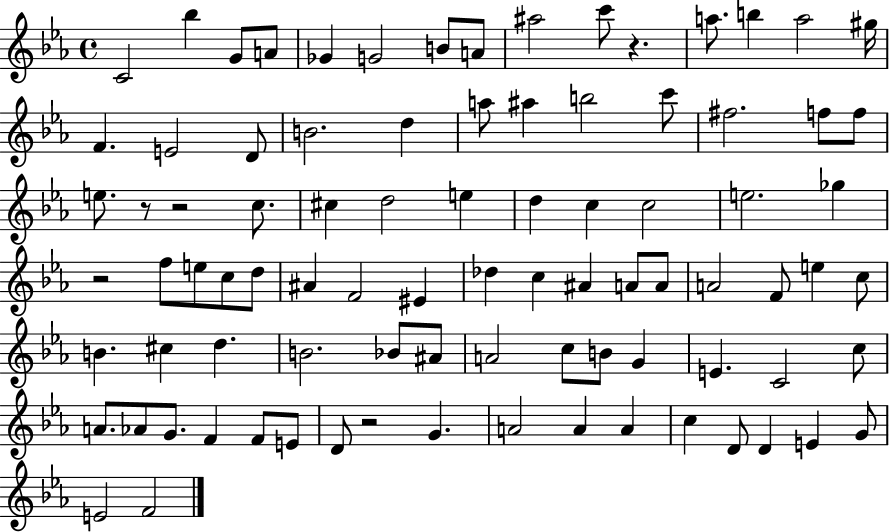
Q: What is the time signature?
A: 4/4